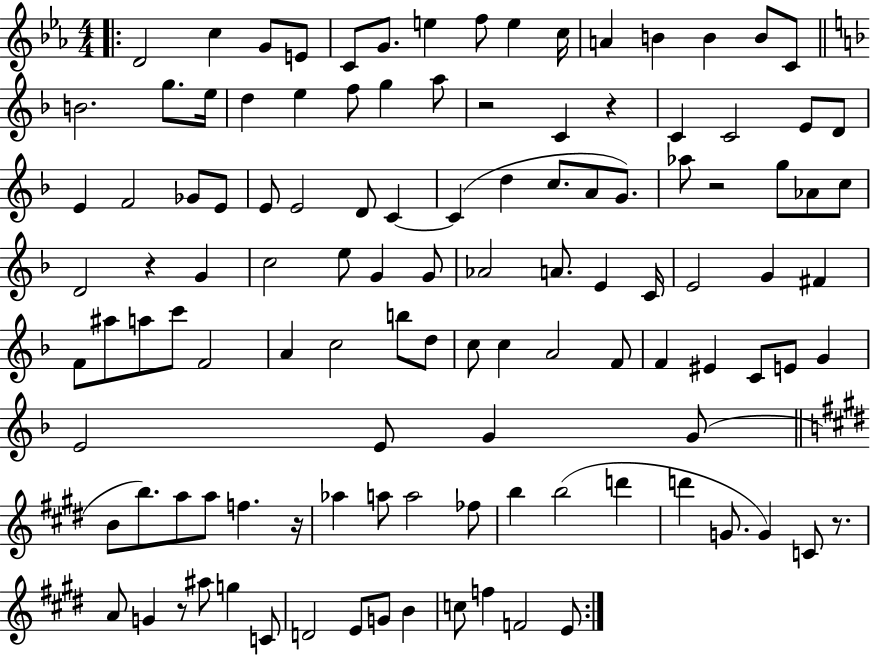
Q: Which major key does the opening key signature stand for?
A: Eb major